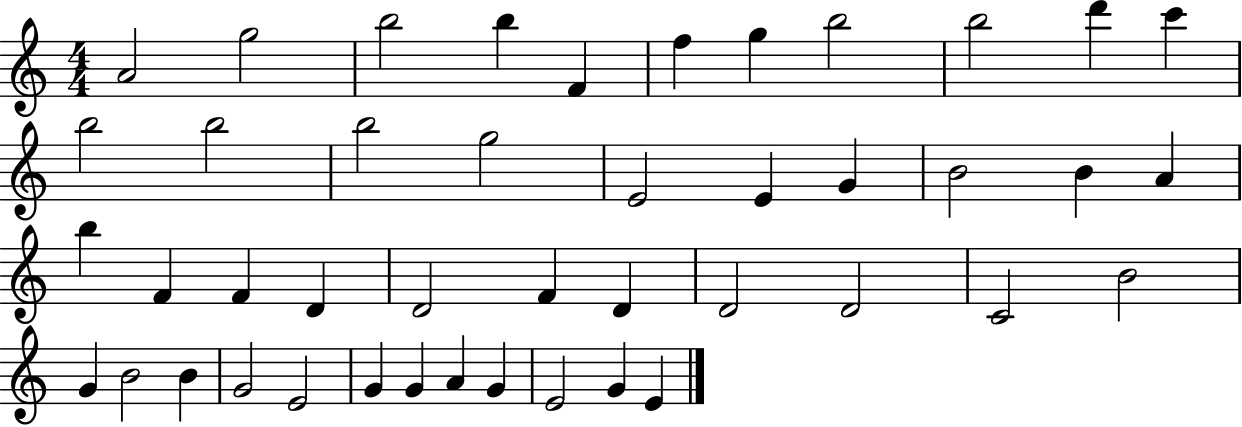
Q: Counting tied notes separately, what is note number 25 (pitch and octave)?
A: D4